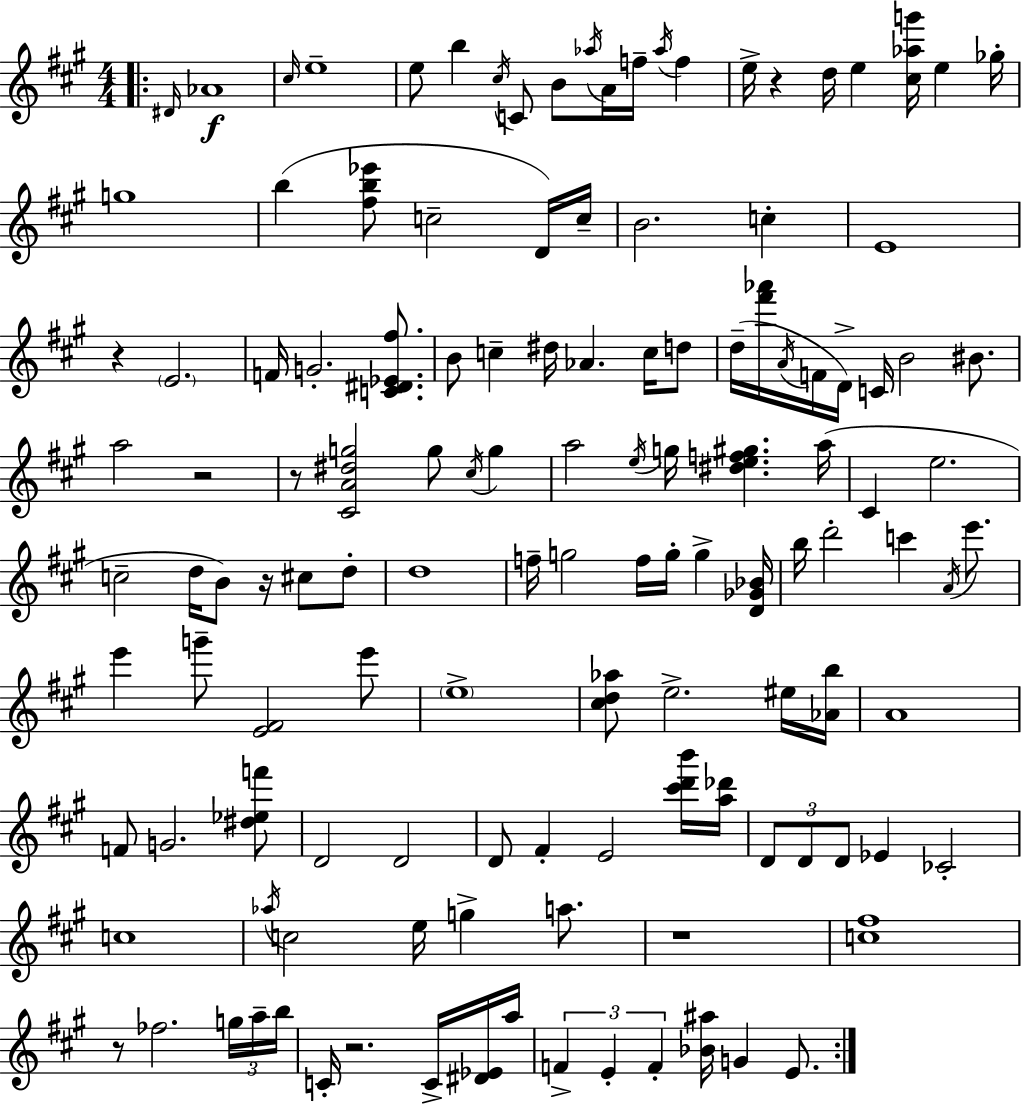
{D#4/s} Ab4/w {C#5/s} E5/w E5/e B5/q {C#5/s} C4/e B4/e {Ab5/s} A4/s F5/s {Ab5/s} F5/q E5/s R/q D5/s E5/q [C#5,Ab5,G6]/s E5/q Gb5/s G5/w B5/q [F#5,B5,Eb6]/e C5/h D4/s C5/s B4/h. C5/q E4/w R/q E4/h. F4/s G4/h. [C4,D#4,Eb4,F#5]/e. B4/e C5/q D#5/s Ab4/q. C5/s D5/e D5/s [F#6,Ab6]/s {A4/s} F4/s D4/s C4/s B4/h B#4/e. A5/h R/h R/e [C#4,A4,D#5,G5]/h G5/e {C#5/s} G5/q A5/h {E5/s} G5/s [D#5,E5,F5,G#5]/q. A5/s C#4/q E5/h. C5/h D5/s B4/e R/s C#5/e D5/e D5/w F5/s G5/h F5/s G5/s G5/q [D4,Gb4,Bb4]/s B5/s D6/h C6/q {A4/s} E6/e. E6/q G6/e [E4,F#4]/h E6/e E5/w [C#5,D5,Ab5]/e E5/h. E#5/s [Ab4,B5]/s A4/w F4/e G4/h. [D#5,Eb5,F6]/e D4/h D4/h D4/e F#4/q E4/h [C#6,D6,B6]/s [A5,Db6]/s 3(D4/e D4/e D4/e) Eb4/q Cb4/h C5/w {Ab5/s} C5/h E5/s G5/q A5/e. R/w [C5,F#5]/w R/e Fb5/h. 3(G5/s A5/s B5/s) C4/s R/h. C4/s [D#4,Eb4]/s A5/s 3(F4/q E4/q F4/q) [Bb4,A#5]/s G4/q E4/e.